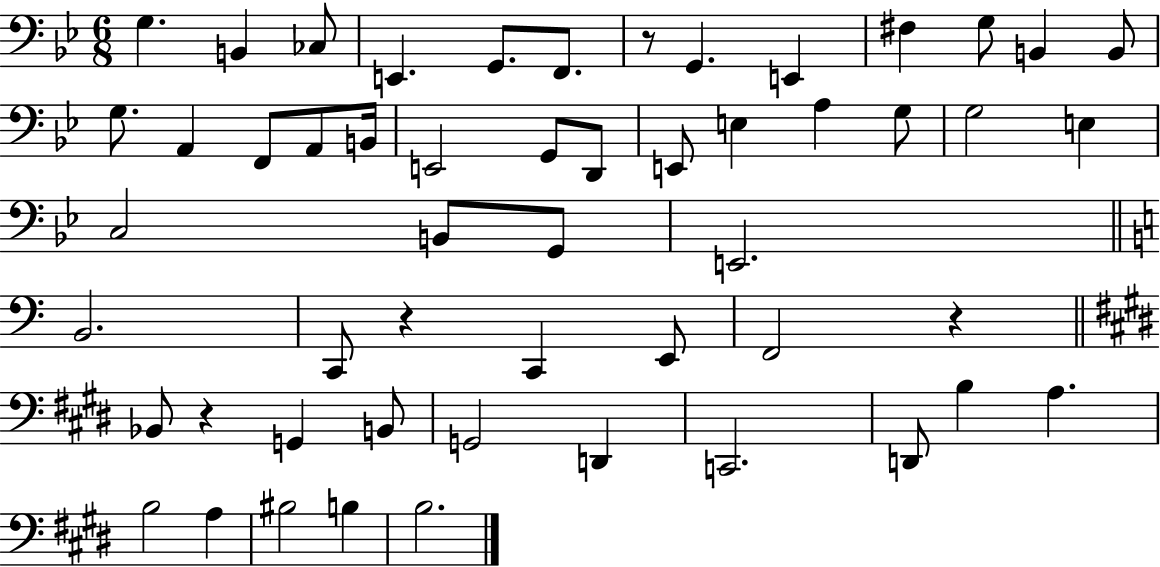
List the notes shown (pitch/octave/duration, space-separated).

G3/q. B2/q Cb3/e E2/q. G2/e. F2/e. R/e G2/q. E2/q F#3/q G3/e B2/q B2/e G3/e. A2/q F2/e A2/e B2/s E2/h G2/e D2/e E2/e E3/q A3/q G3/e G3/h E3/q C3/h B2/e G2/e E2/h. B2/h. C2/e R/q C2/q E2/e F2/h R/q Bb2/e R/q G2/q B2/e G2/h D2/q C2/h. D2/e B3/q A3/q. B3/h A3/q B#3/h B3/q B3/h.